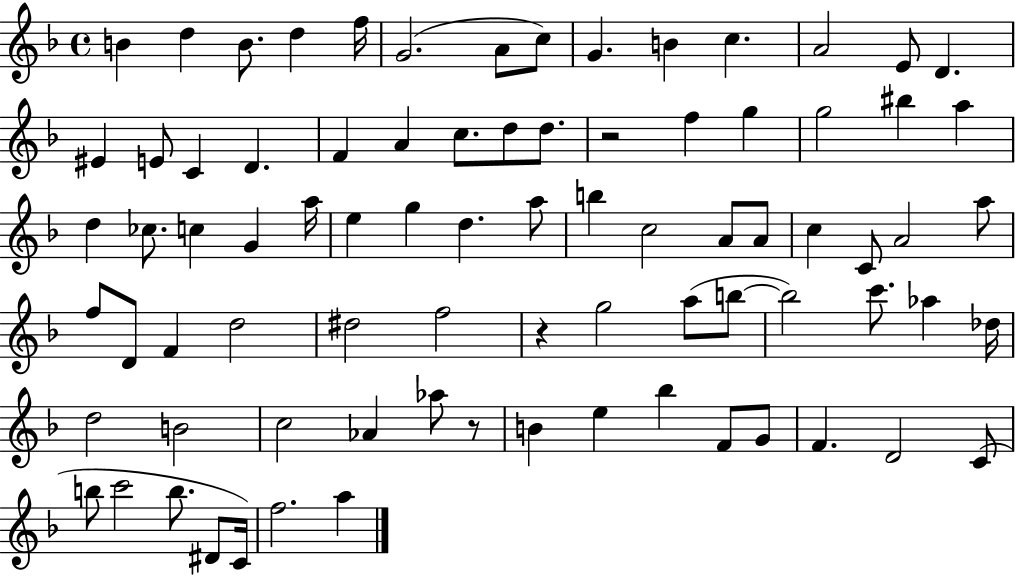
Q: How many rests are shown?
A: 3